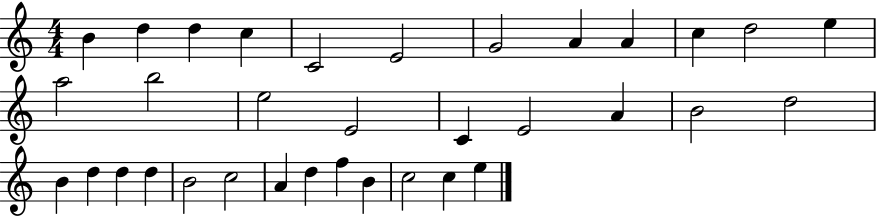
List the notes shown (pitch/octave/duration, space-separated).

B4/q D5/q D5/q C5/q C4/h E4/h G4/h A4/q A4/q C5/q D5/h E5/q A5/h B5/h E5/h E4/h C4/q E4/h A4/q B4/h D5/h B4/q D5/q D5/q D5/q B4/h C5/h A4/q D5/q F5/q B4/q C5/h C5/q E5/q